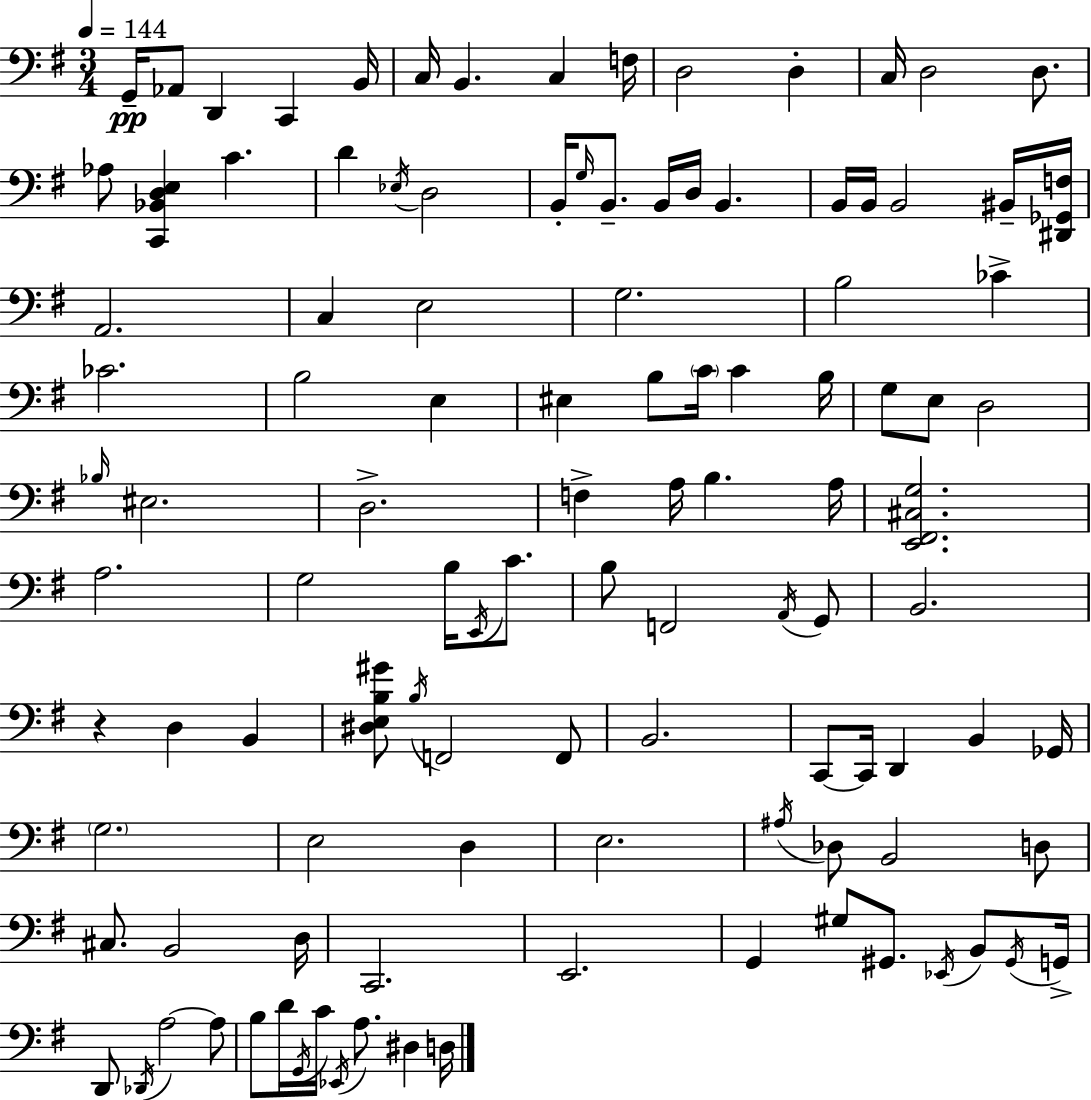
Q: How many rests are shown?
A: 1